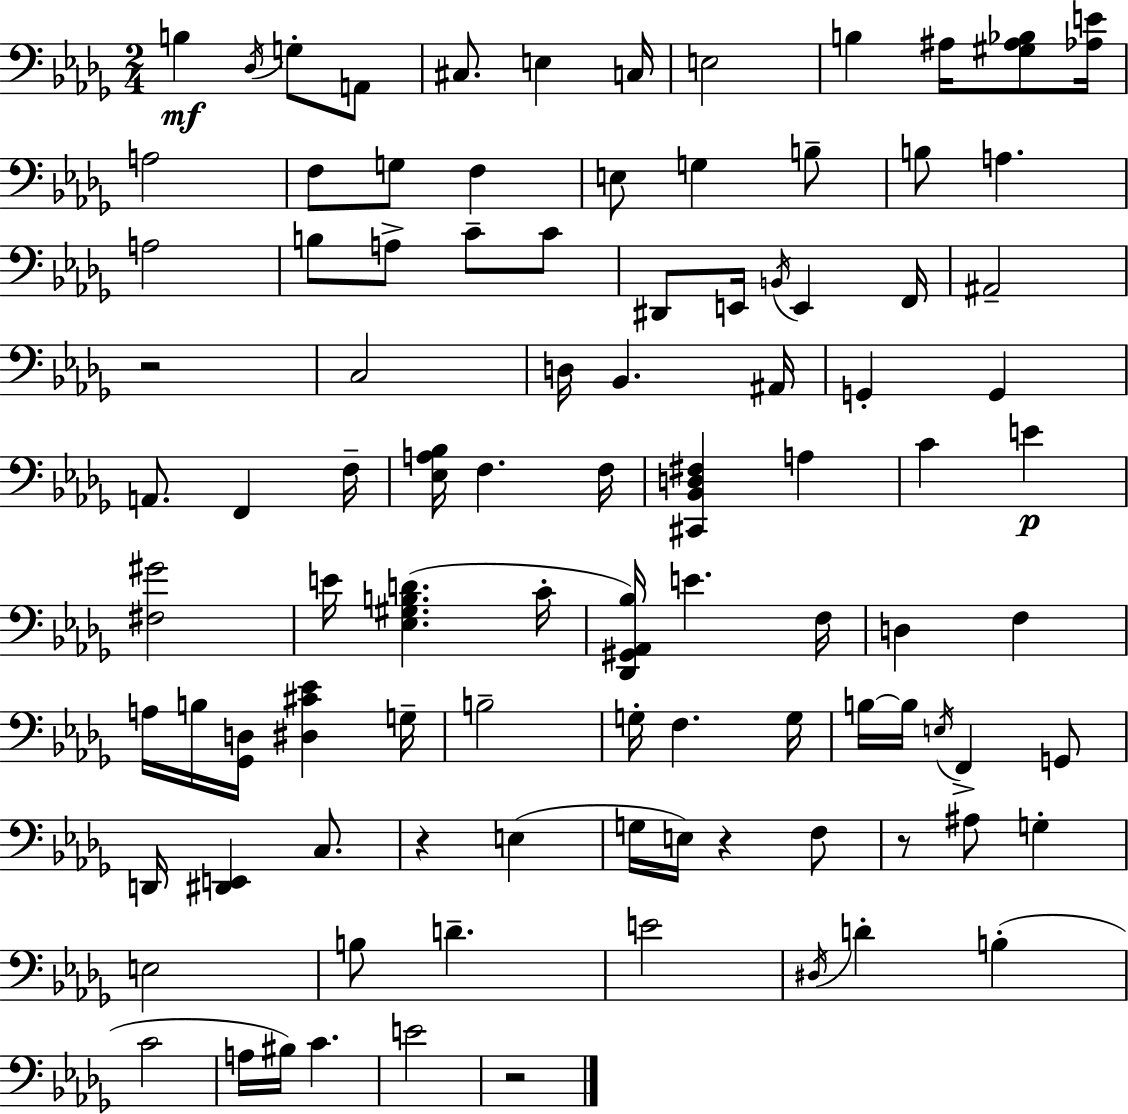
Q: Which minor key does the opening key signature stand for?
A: Bb minor